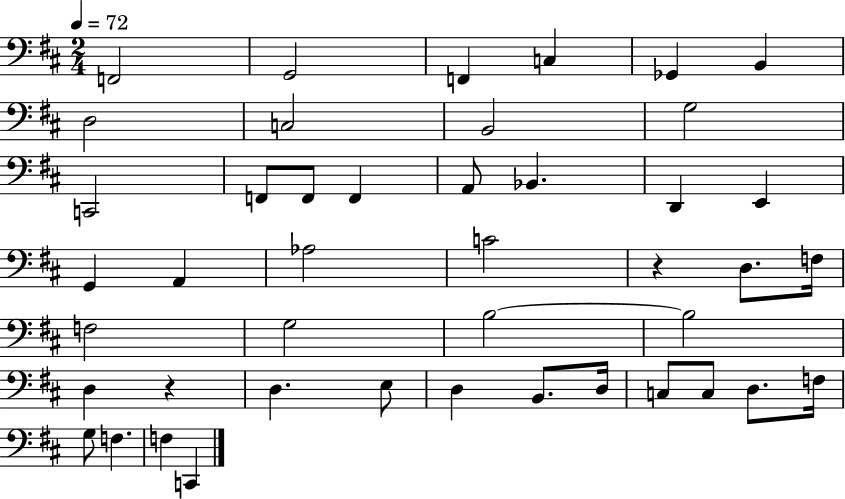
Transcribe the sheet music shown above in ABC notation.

X:1
T:
M:2/4
L:1/8
Q:1/4=72
K:D clef=bass
=F,,4 | G,,4 | =F,,2 =C,2 | _G,,2 B,,2 |
D,4 | =C,4 | B,,4 | G,4 |
=C,,4 | =F,, =F,, =F,,2 | A,, _B,,3 | D,,2 E,,2 |
G,,2 A,,2 | _A,4 | =C4 | z2 D,3/2 =F,/2 |
=F,4 | G,4 | B,4- | B,4 |
D,2 z2 | D,3 E, | D,2 B,,3/2 D,/2 | =C, =C, D,3/2 =F,/2 |
G, =F,3 | =F,2 =C,,2 |]